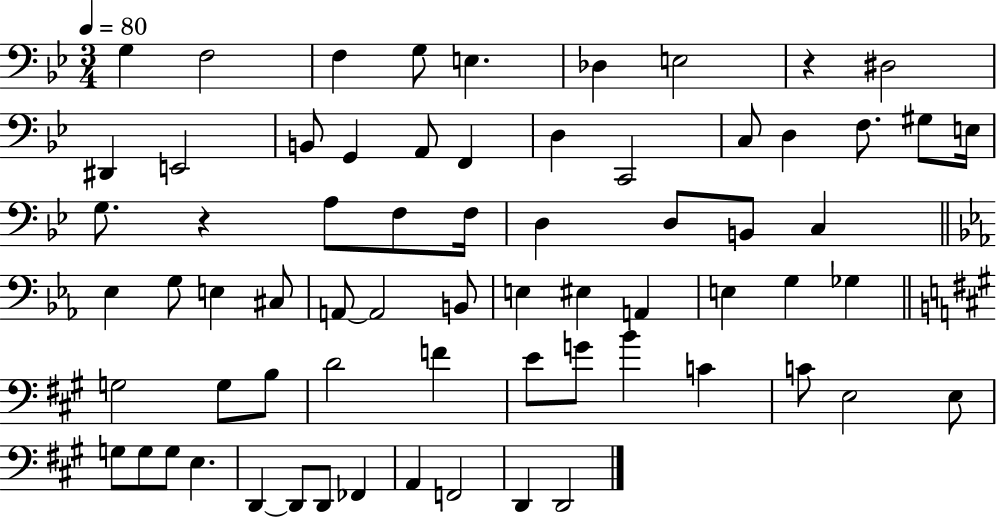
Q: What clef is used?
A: bass